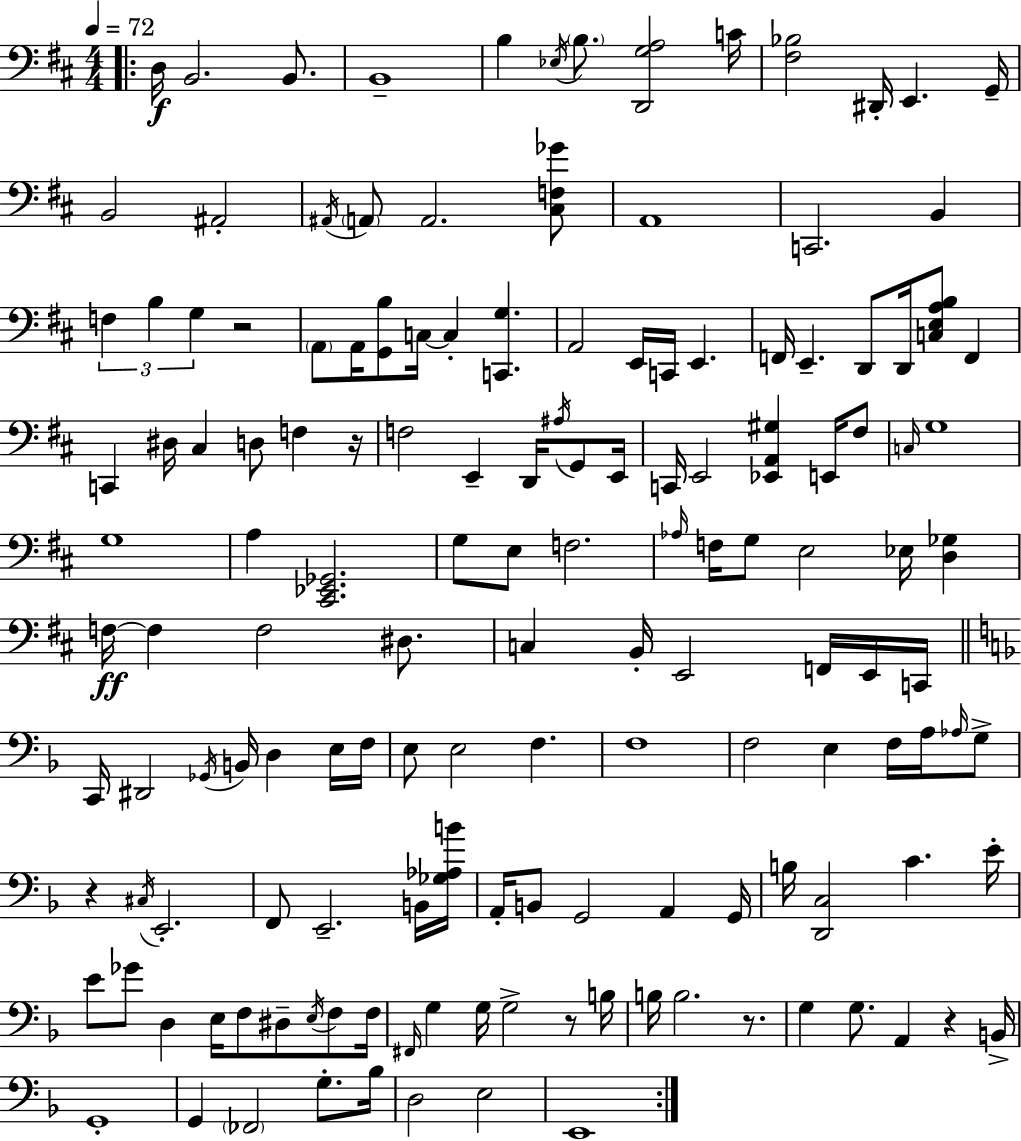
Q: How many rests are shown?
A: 6